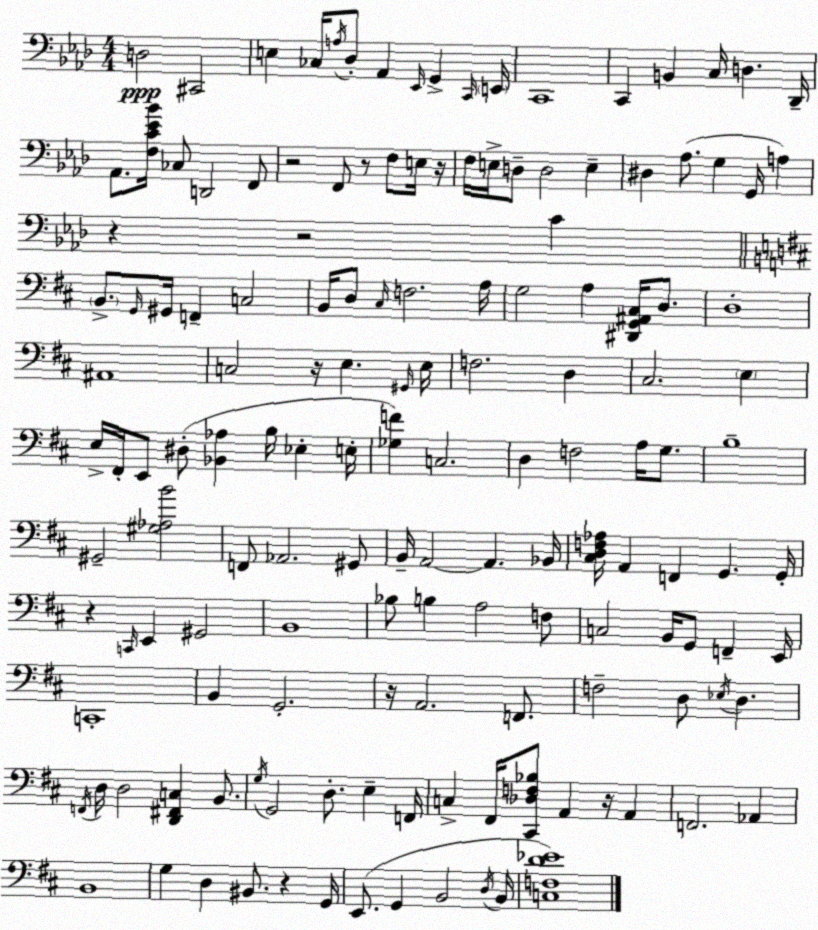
X:1
T:
M:4/4
L:1/8
K:Fm clef=bass
!ppp!=D,4 ^C,,4 | =E,2 _C,/2 {/=A,/2} .D, _A,,2 {_E,,/2} !accent!G,,2 {=C,,/2} =E,,/2 | C,,8 | C,,2 =B,,2 C,/2 =D,3 !tenuto!_D,,/2 |
A,,3/2 [F,CEB]/2 _C, =D,,4 F,, | z4 F,, z F, =E,/2 z/2 | F,/2 !accent!=E,/2 !tenuto!=D, =D,4 !tenuto!=E,2 | ^D,2 (A,3/2 G,2 G,,/2 =A,2) |
z2 z4 C2 ||
K:Bm clef=bass
!accent!B,,3/2 {G,,/2} ^G,,/2 !tenuto!=F,,2 =C,4 | B,,/2 D, {C,/2} =F,6 A,/2 | G,4 A,2 [^D,,G,,^A,,C,]/2 =D,3/2 | .D,8 |
^A,,8 | =C,4 z/2 E,3 {^G,,/2} E,/2 | =F,6 D,2 | C,6 E,2 |
!accent!E,/2 .F,,/2 E,, (.^D, [_B,,_A,]2 =B,/2 ._E,2 .=E,/2 | [_G,=F]2) =C,6 | D,2 =F,4 A,/2 G,3/2 | !tenuto!B,8 |
!tenuto!^G,,4 [^G,_A,B]4 | =F,, _A,,6 ^G,, | !tenuto!B,,/2 A,,4- A,,3 _B,,/2 | [C,D,=F,_A,]/2 =A,,2 =F,,2 G,,3 .G,,/2 |
z2 {=C,,/2} E,,2 ^G,,4 | B,,8 | _B, =B,2 A,4 =F, | =C,4 B,,/2 G,, !tenuto!=F,,2 E,,/2 |
.=C,,8 | B,,2 .G,,6 | z/2 A,,6 =F,,3/2 | !tenuto!=F,4 D, {/_E,/2} D,3 |
{/=F,,/2} D,/2 D,4 [D,,^F,,=C,]2 B,,3/2 | {/G,/2} G,,4 .D,3/2 !tenuto!E,2 =F,,/2 | !accent!=C,2 F,,/2 [^C,,_D,=F,_B,] A,,2 z/2 A,,2 | =F,,6 _A,,2 |
B,,8 | G,2 D,2 ^B,,3/2 z2 G,,/2 | (E,,3/2 G,,2 B,,4 {/D,/2} B,,/2 | [=C,=F,D_E]8) |]